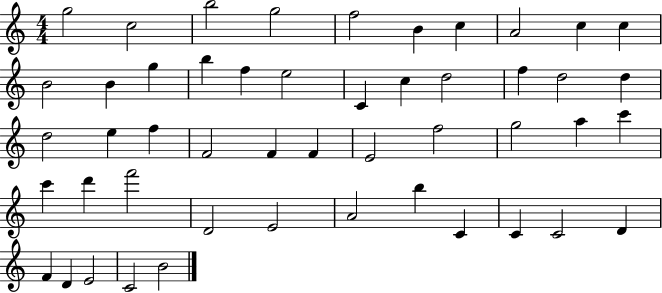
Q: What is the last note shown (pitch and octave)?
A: B4